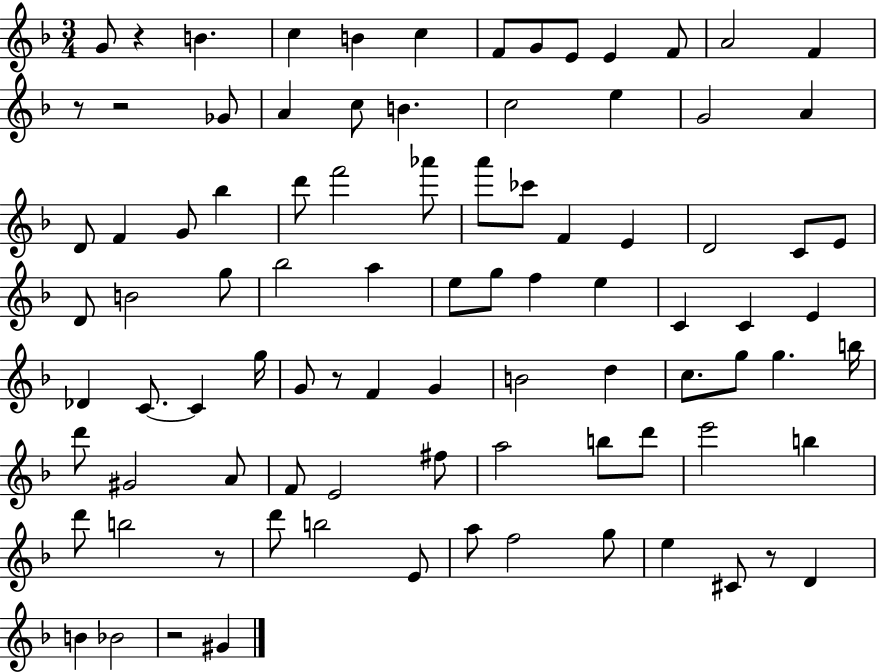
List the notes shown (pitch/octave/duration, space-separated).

G4/e R/q B4/q. C5/q B4/q C5/q F4/e G4/e E4/e E4/q F4/e A4/h F4/q R/e R/h Gb4/e A4/q C5/e B4/q. C5/h E5/q G4/h A4/q D4/e F4/q G4/e Bb5/q D6/e F6/h Ab6/e A6/e Cb6/e F4/q E4/q D4/h C4/e E4/e D4/e B4/h G5/e Bb5/h A5/q E5/e G5/e F5/q E5/q C4/q C4/q E4/q Db4/q C4/e. C4/q G5/s G4/e R/e F4/q G4/q B4/h D5/q C5/e. G5/e G5/q. B5/s D6/e G#4/h A4/e F4/e E4/h F#5/e A5/h B5/e D6/e E6/h B5/q D6/e B5/h R/e D6/e B5/h E4/e A5/e F5/h G5/e E5/q C#4/e R/e D4/q B4/q Bb4/h R/h G#4/q